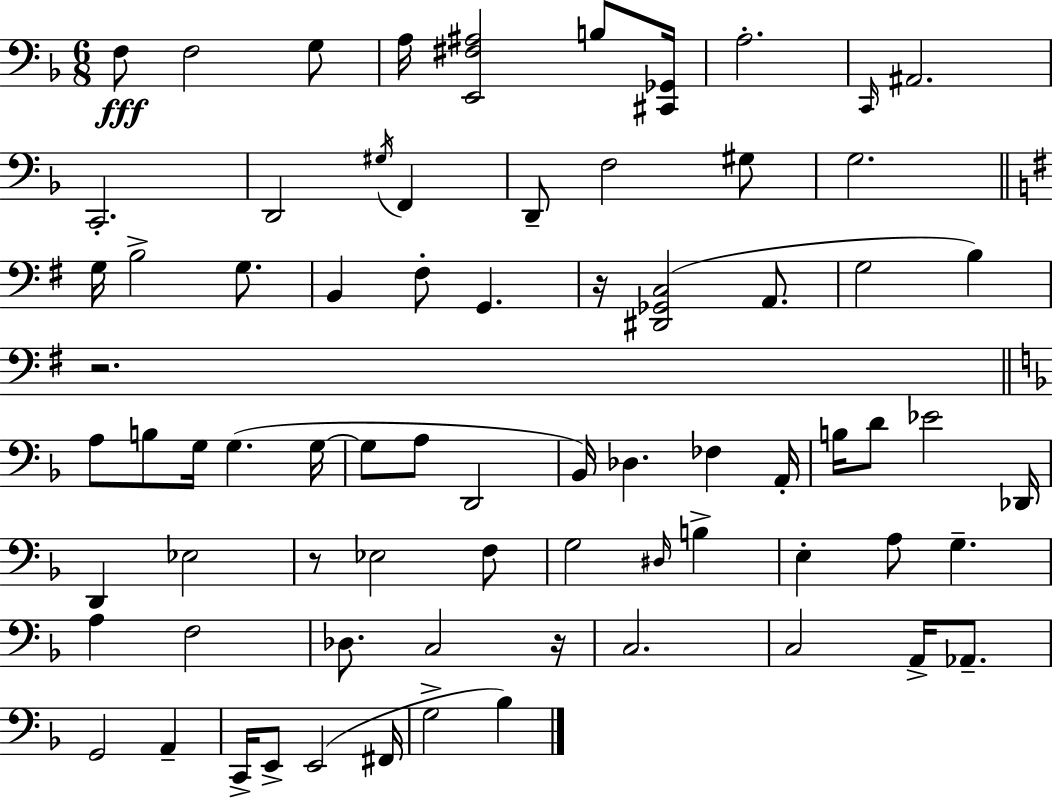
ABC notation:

X:1
T:
M:6/8
L:1/8
K:Dm clef=bass
!fff!F, F,4 G, | A,/2 [E,,^F,^A,]4 =B, [^C,,_G,,]/2 | .A,6 | {C,,/2} ^A,,6 |
.C,,6 | D,,4 {/^G,/2} F,,2 | !tenuto!D,, F,4 ^G, | G,6 ||
K:G clef=bass
G,/2 !accent!B,4 G,3/2 | B,,2 .F, G,,3 | z/2 ([^D,,_G,,C,]4 A,,3/2 | G,4 B,2) |
z6 ||
K:F clef=bass
A, =B, G,/2 (G,3 G,/2- | G, A, D,,4 | B,,/2) _D,3 _F,2 .A,,/2 | =B,/2 D _E4 _D,,/2 |
D,,2 _E,4 | z _E,4 F, | G,4 {^D,/2} !accent!=B,2 | .E,2 A, !tenuto!G,3 |
A,2 F,4 | _D,3/2 C,4 z/2 | C,6 | C,4 !accent!A,,/2 !tenuto!_A,,3/2 |
G,,4 !tenuto!A,,2 | !accent!C,,/2 !accent!E,, (E,,4 ^F,,/2 | !accent!G,4 B,2) |]